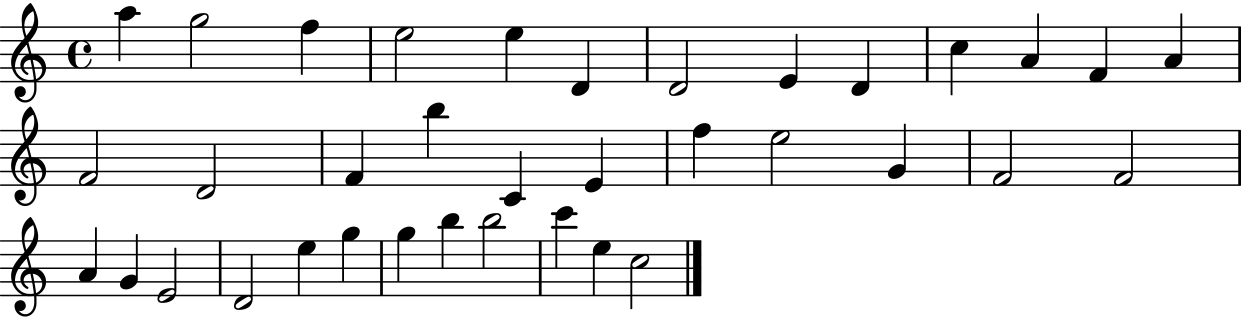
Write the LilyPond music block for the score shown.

{
  \clef treble
  \time 4/4
  \defaultTimeSignature
  \key c \major
  a''4 g''2 f''4 | e''2 e''4 d'4 | d'2 e'4 d'4 | c''4 a'4 f'4 a'4 | \break f'2 d'2 | f'4 b''4 c'4 e'4 | f''4 e''2 g'4 | f'2 f'2 | \break a'4 g'4 e'2 | d'2 e''4 g''4 | g''4 b''4 b''2 | c'''4 e''4 c''2 | \break \bar "|."
}